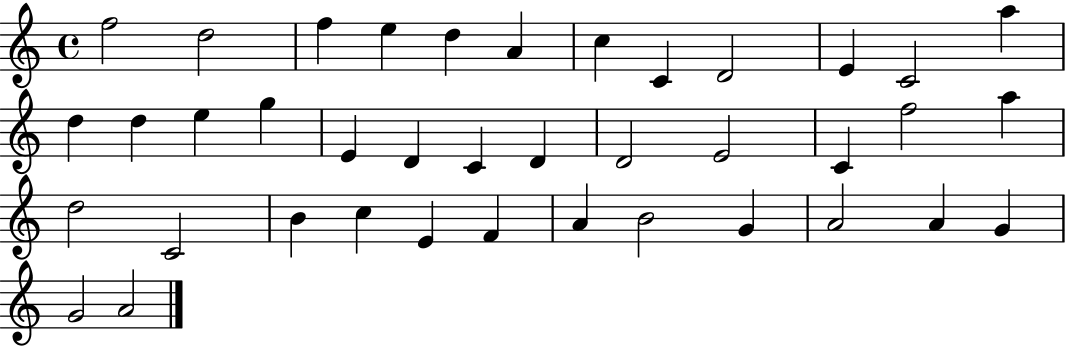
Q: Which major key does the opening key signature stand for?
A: C major